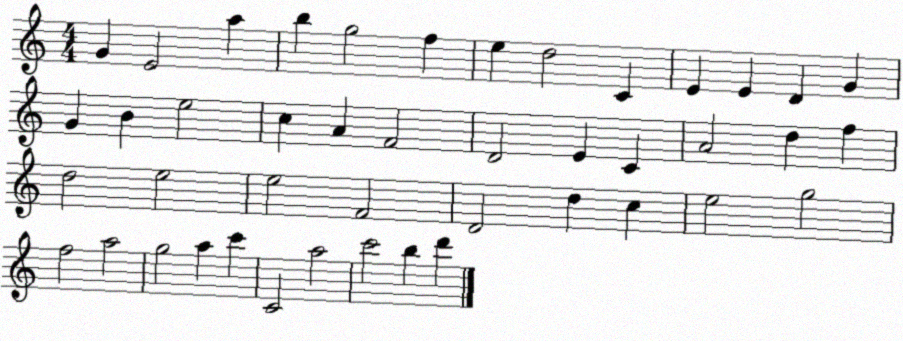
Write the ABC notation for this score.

X:1
T:
M:4/4
L:1/8
K:C
G2 E4 a2 | b2 g4 f2 | e2 d4 C2 | E2 E2 D2 G2 |
G2 B2 e4 | c2 A2 F4 | D4 E2 C2 | A4 d2 f2 |
d4 e4 | e4 F4 | D4 d2 c2 | e4 g4 |
f4 a4 | g4 a2 c'2 | C4 a4 | c'4 b2 d'2 |]